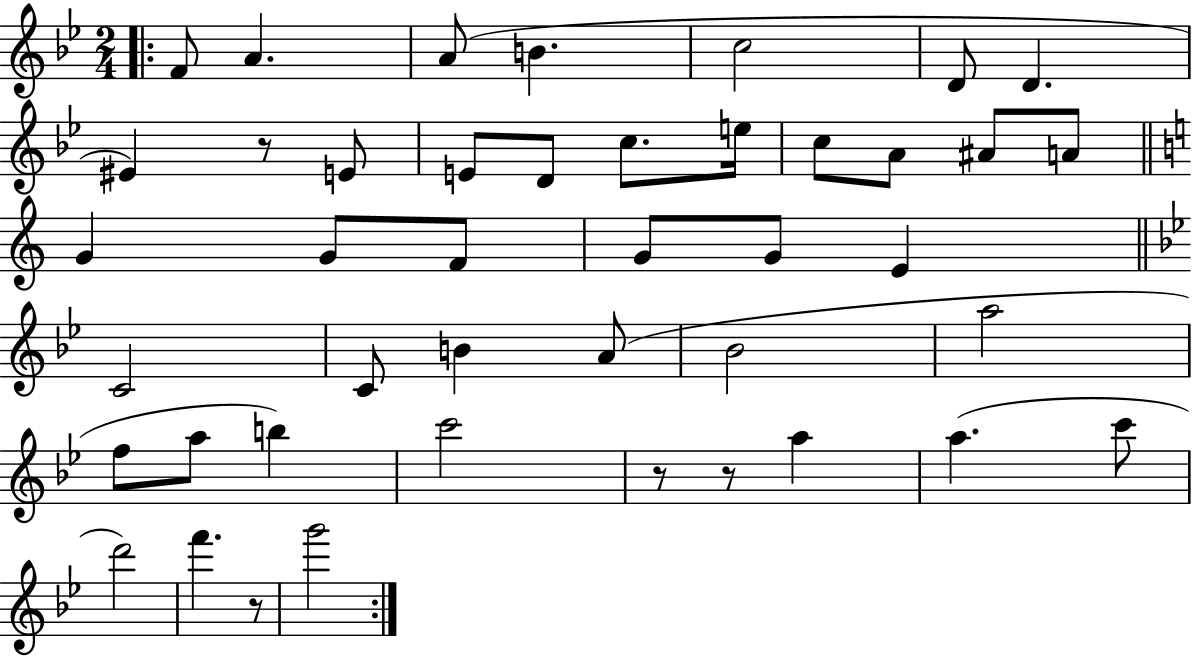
F4/e A4/q. A4/e B4/q. C5/h D4/e D4/q. E#4/q R/e E4/e E4/e D4/e C5/e. E5/s C5/e A4/e A#4/e A4/e G4/q G4/e F4/e G4/e G4/e E4/q C4/h C4/e B4/q A4/e Bb4/h A5/h F5/e A5/e B5/q C6/h R/e R/e A5/q A5/q. C6/e D6/h F6/q. R/e G6/h